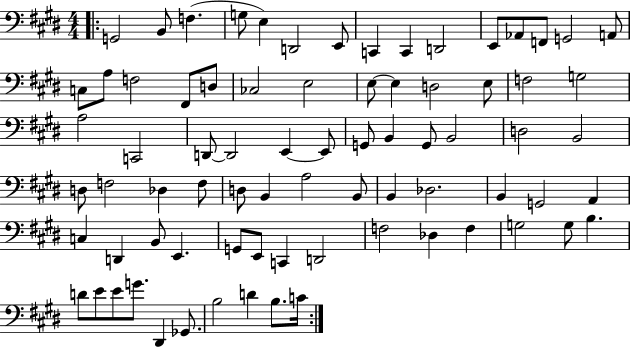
{
  \clef bass
  \numericTimeSignature
  \time 4/4
  \key e \major
  \repeat volta 2 { \bar ".|:" g,2 b,8 f4.( | g8 e4) d,2 e,8 | c,4 c,4 d,2 | e,8 aes,8 f,8 g,2 a,8 | \break c8 a8 f2 fis,8 d8 | ces2 e2 | e8~ e4 d2 e8 | f2 g2 | \break a2 c,2 | d,8~ d,2 e,4~ e,8 | g,8 b,4 g,8 b,2 | d2 b,2 | \break d8 f2 des4 f8 | d8 b,4 a2 b,8 | b,4 des2. | b,4 g,2 a,4 | \break c4 d,4 b,8 e,4. | g,8 e,8 c,4 d,2 | f2 des4 f4 | g2 g8 b4. | \break d'8 e'8 e'8 g'8. dis,4 ges,8. | b2 d'4 b8. c'16 | }
}